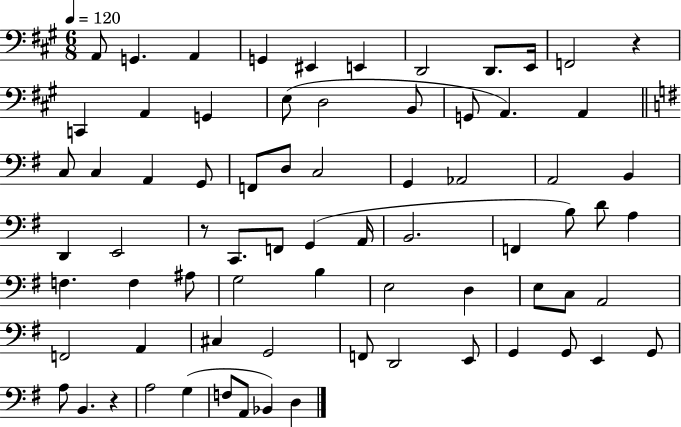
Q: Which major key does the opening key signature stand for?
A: A major